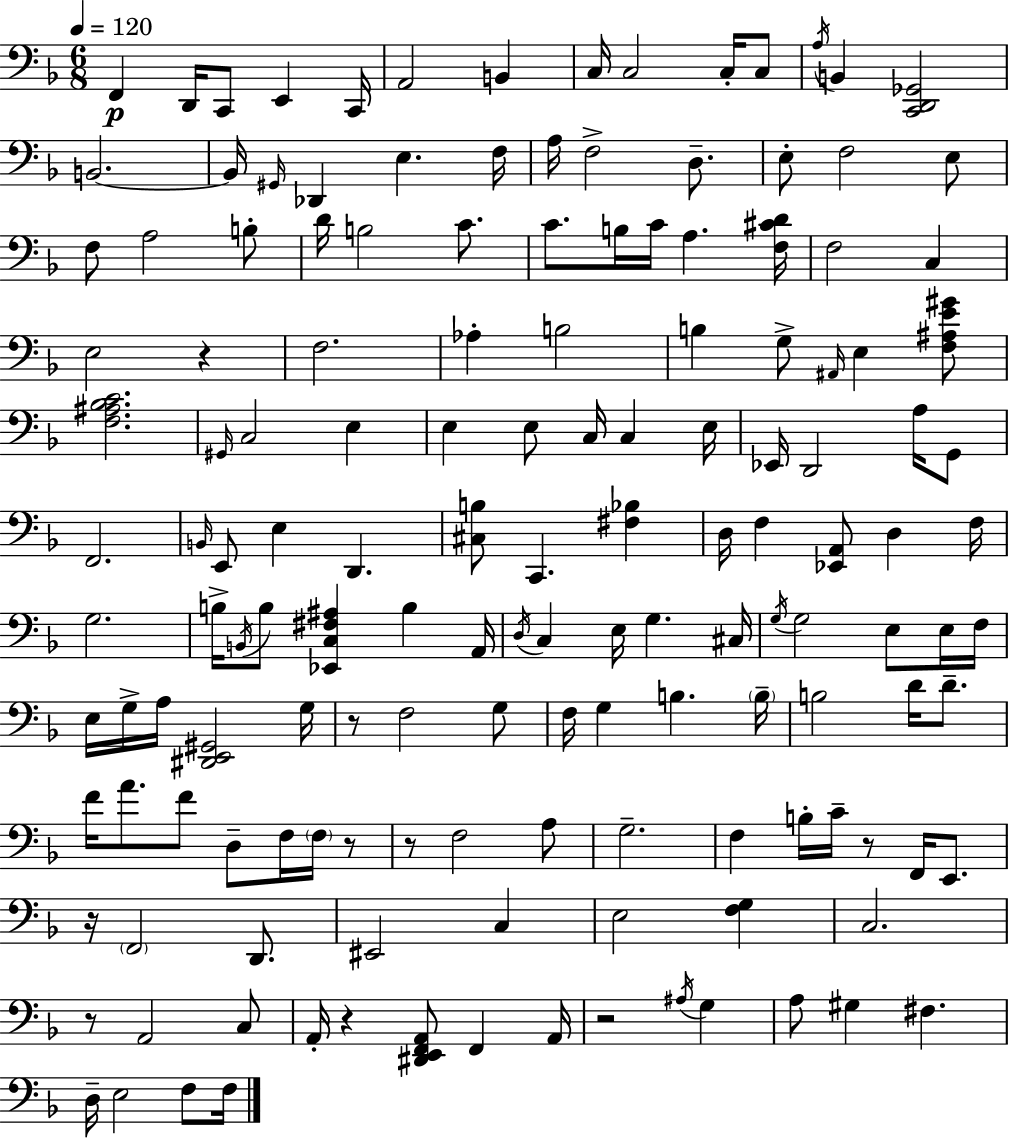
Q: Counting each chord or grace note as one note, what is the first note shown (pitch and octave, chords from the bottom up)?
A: F2